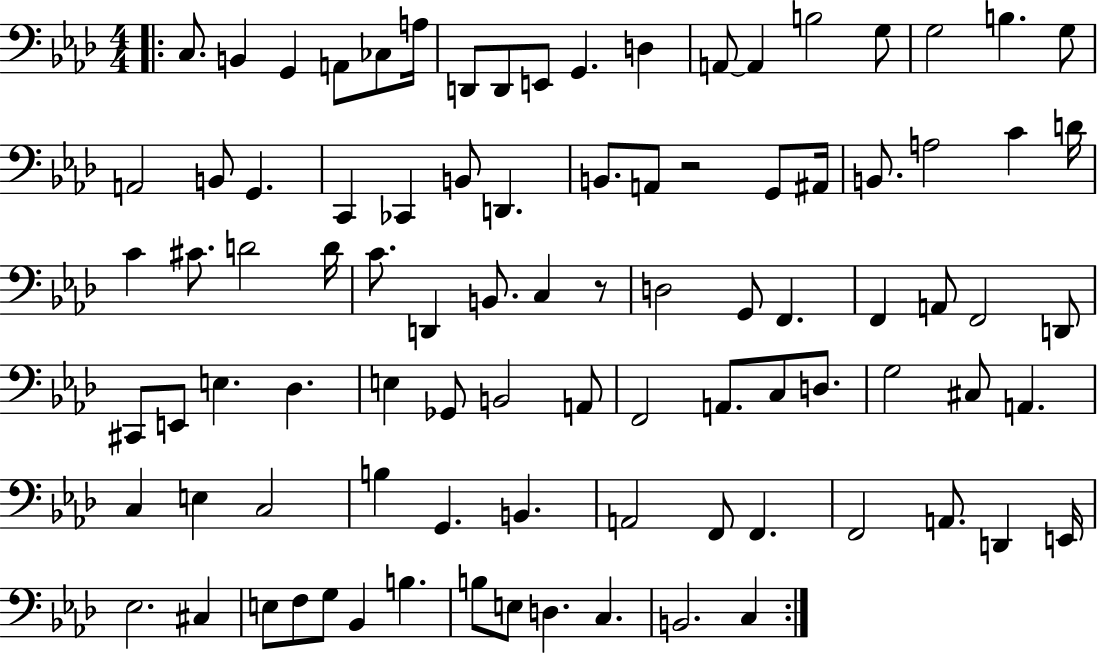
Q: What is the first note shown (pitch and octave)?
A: C3